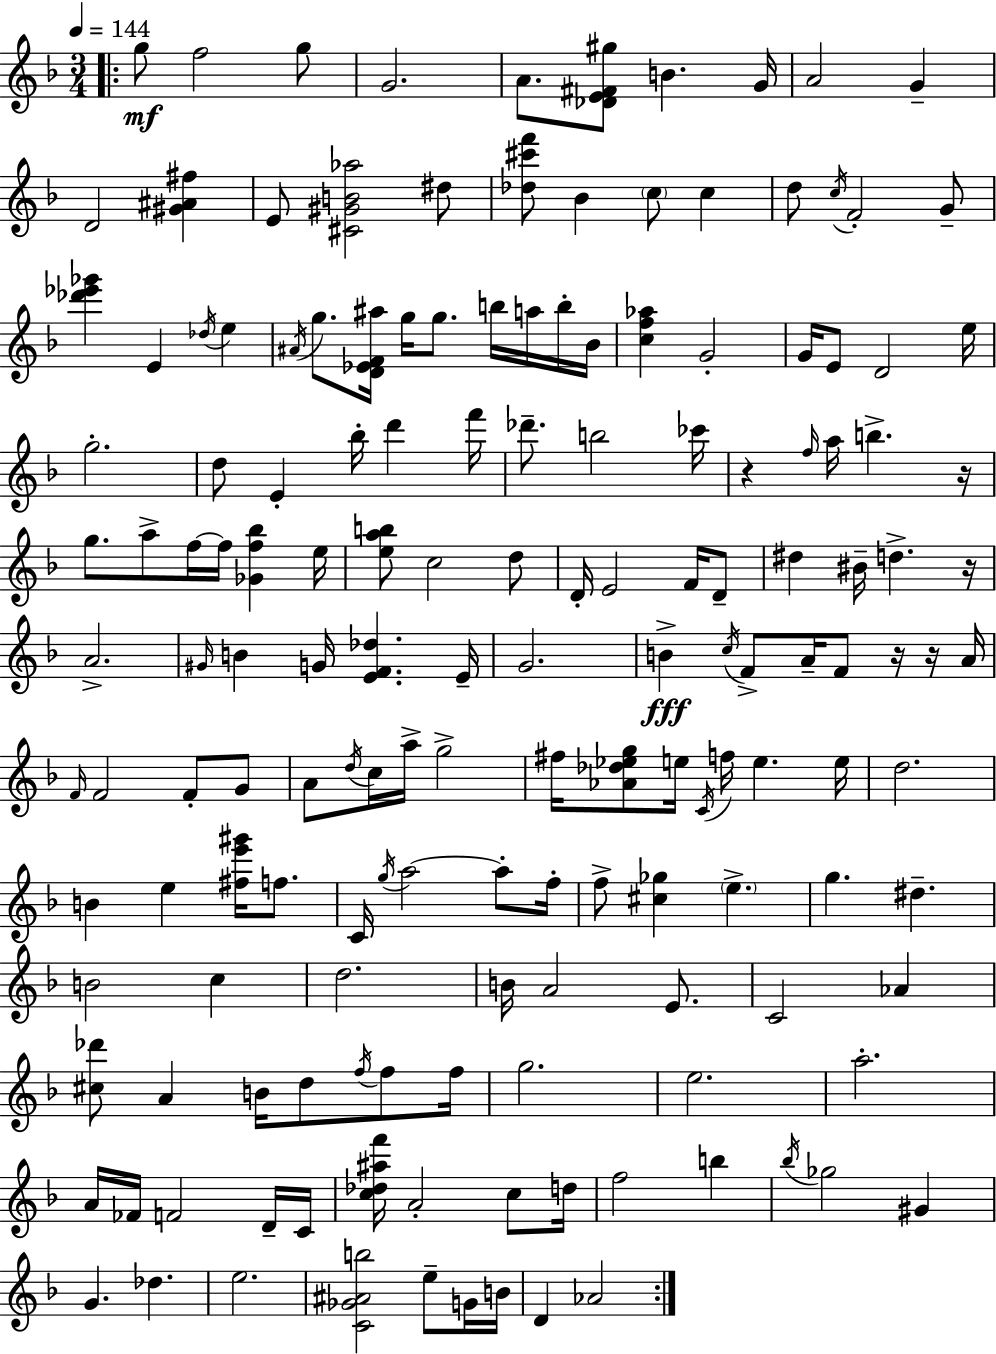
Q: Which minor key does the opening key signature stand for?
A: D minor